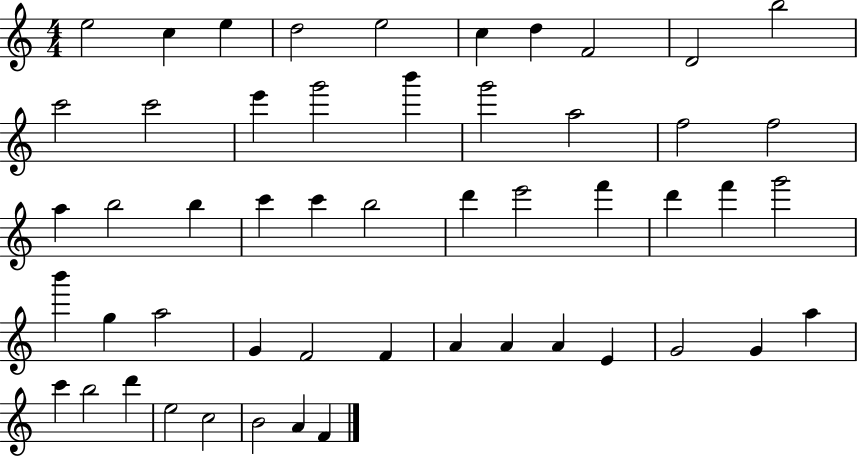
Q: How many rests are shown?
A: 0